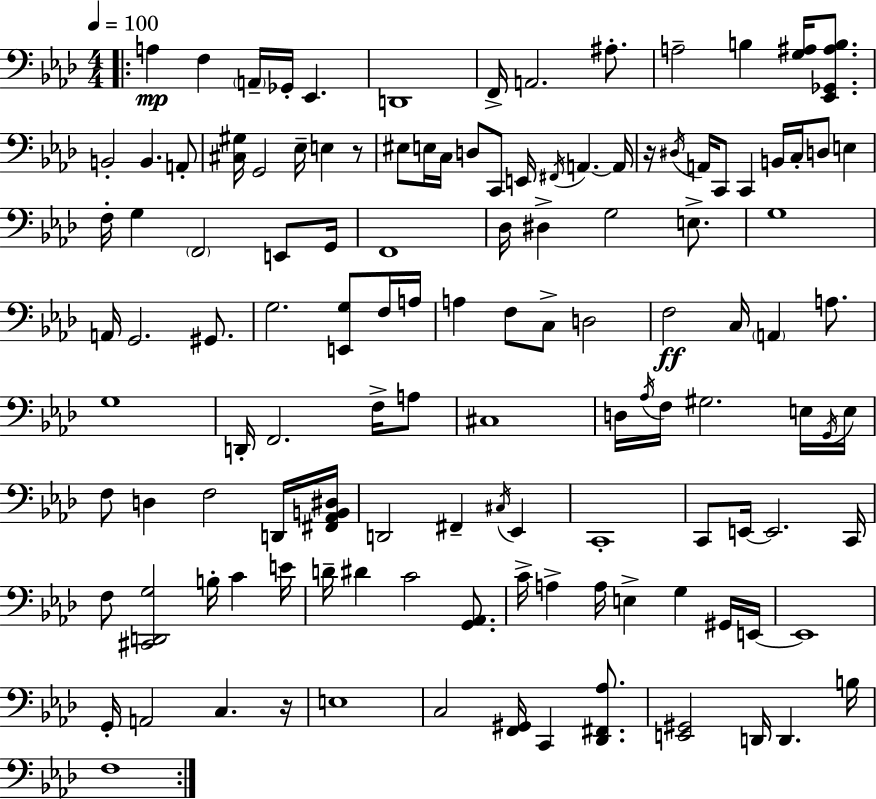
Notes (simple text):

A3/q F3/q A2/s Gb2/s Eb2/q. D2/w F2/s A2/h. A#3/e. A3/h B3/q [G3,A#3]/s [Eb2,Gb2,A#3,B3]/e. B2/h B2/q. A2/e [C#3,G#3]/s G2/h Eb3/s E3/q R/e E#3/e E3/s C3/s D3/e C2/e E2/s {F#2/s} A2/q. A2/s R/s {D#3/s} A2/s C2/e C2/q B2/s C3/s D3/e E3/q F3/s G3/q F2/h E2/e G2/s F2/w Db3/s D#3/q G3/h E3/e. G3/w A2/s G2/h. G#2/e. G3/h. [E2,G3]/e F3/s A3/s A3/q F3/e C3/e D3/h F3/h C3/s A2/q A3/e. G3/w D2/s F2/h. F3/s A3/e C#3/w D3/s {Ab3/s} F3/s G#3/h. E3/s {G2/s} E3/s F3/e D3/q F3/h D2/s [F#2,Ab2,B2,D#3]/s D2/h F#2/q {C#3/s} Eb2/q C2/w C2/e E2/s E2/h. C2/s F3/e [C#2,D2,G3]/h B3/s C4/q E4/s D4/s D#4/q C4/h [G2,Ab2]/e. C4/s A3/q A3/s E3/q G3/q G#2/s E2/s E2/w G2/s A2/h C3/q. R/s E3/w C3/h [F2,G#2]/s C2/q [Db2,F#2,Ab3]/e. [E2,G#2]/h D2/s D2/q. B3/s F3/w